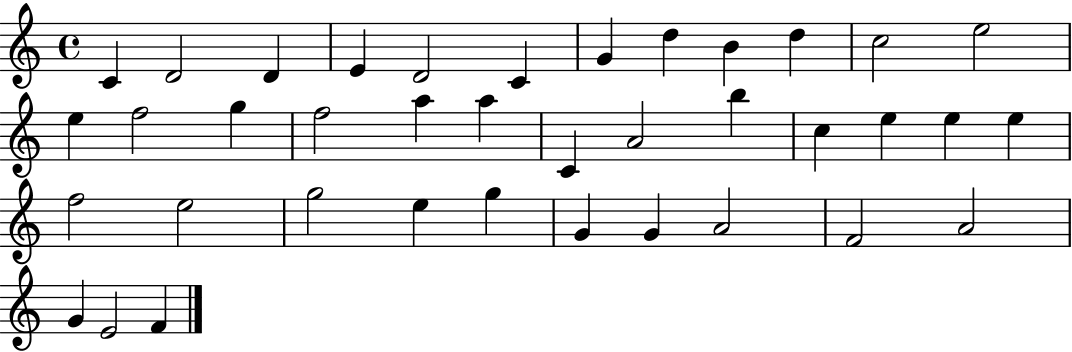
{
  \clef treble
  \time 4/4
  \defaultTimeSignature
  \key c \major
  c'4 d'2 d'4 | e'4 d'2 c'4 | g'4 d''4 b'4 d''4 | c''2 e''2 | \break e''4 f''2 g''4 | f''2 a''4 a''4 | c'4 a'2 b''4 | c''4 e''4 e''4 e''4 | \break f''2 e''2 | g''2 e''4 g''4 | g'4 g'4 a'2 | f'2 a'2 | \break g'4 e'2 f'4 | \bar "|."
}